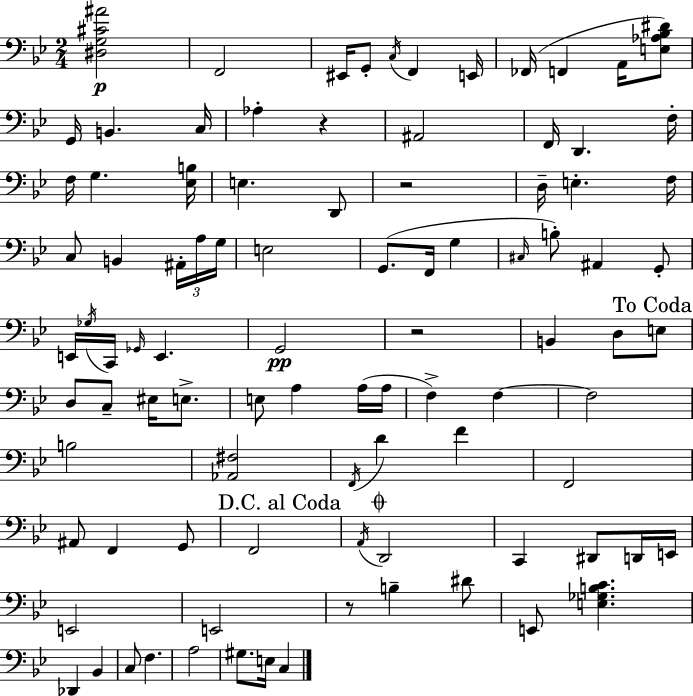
[D#3,G3,C#4,A#4]/h F2/h E#2/s G2/e {C3/s} F2/q E2/s Fb2/s F2/q A2/s [E3,Ab3,Bb3,D#4]/e G2/s B2/q. C3/s Ab3/q R/q A#2/h F2/s D2/q. F3/s F3/s G3/q. [Eb3,B3]/s E3/q. D2/e R/h D3/s E3/q. F3/s C3/e B2/q 3(A#2/s A3/s G3/s) E3/h G2/e. F2/s G3/q {C#3/s} B3/e A#2/q G2/e E2/s {Gb3/s} C2/s {Gb2/s} E2/q. G2/h R/h B2/q D3/e E3/e D3/e C3/e E#3/s E3/e. E3/e A3/q A3/s A3/s F3/q F3/q F3/h B3/h [Ab2,F#3]/h {F2/s} D4/q F4/q F2/h A#2/e F2/q G2/e F2/h {A2/s} D2/h C2/q D#2/e D2/s E2/s E2/h E2/h R/e B3/q D#4/e E2/e [E3,Gb3,B3,C4]/q. Db2/q Bb2/q C3/e F3/q. A3/h G#3/e. E3/s C3/q